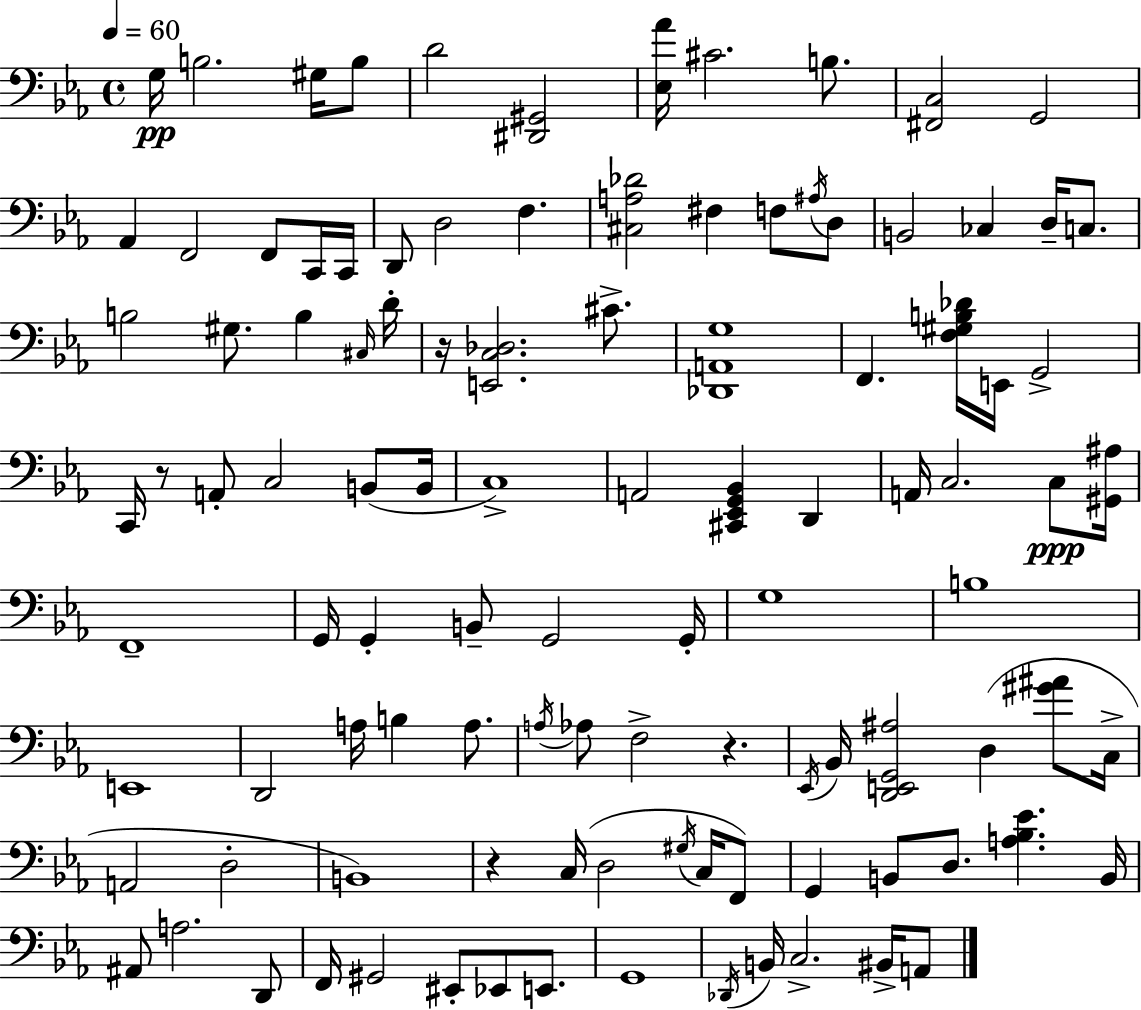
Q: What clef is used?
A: bass